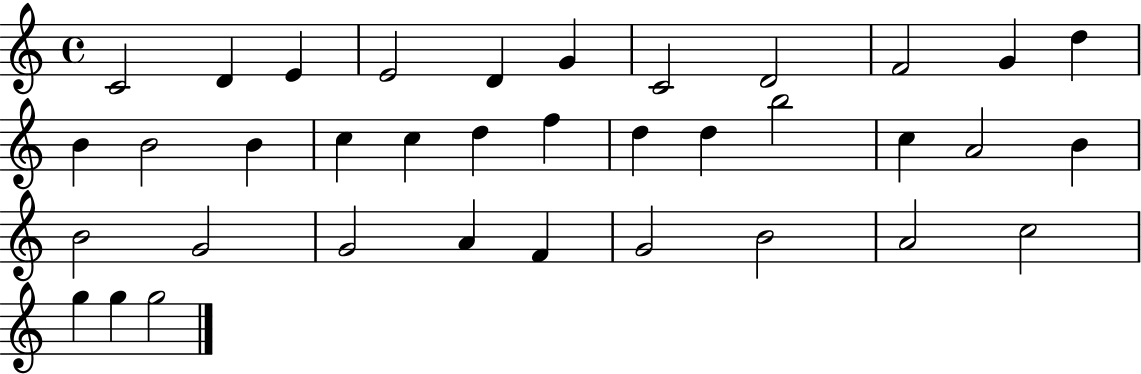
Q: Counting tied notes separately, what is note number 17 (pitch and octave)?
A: D5